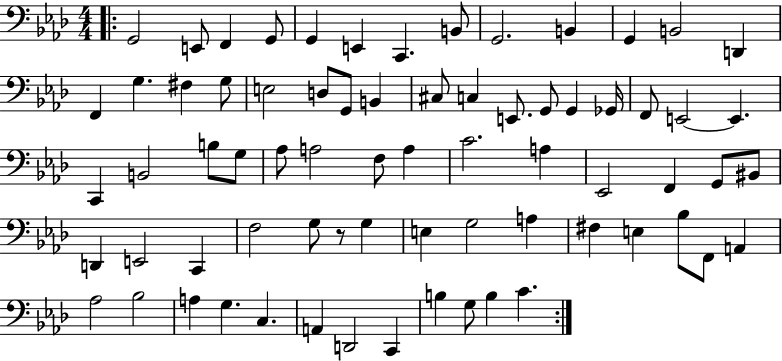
{
  \clef bass
  \numericTimeSignature
  \time 4/4
  \key aes \major
  \repeat volta 2 { \bar ".|:" g,2 e,8 f,4 g,8 | g,4 e,4 c,4. b,8 | g,2. b,4 | g,4 b,2 d,4 | \break f,4 g4. fis4 g8 | e2 d8 g,8 b,4 | cis8 c4 e,8. g,8 g,4 ges,16 | f,8 e,2~ e,4. | \break c,4 b,2 b8 g8 | aes8 a2 f8 a4 | c'2. a4 | ees,2 f,4 g,8 bis,8 | \break d,4 e,2 c,4 | f2 g8 r8 g4 | e4 g2 a4 | fis4 e4 bes8 f,8 a,4 | \break aes2 bes2 | a4 g4. c4. | a,4 d,2 c,4 | b4 g8 b4 c'4. | \break }
}